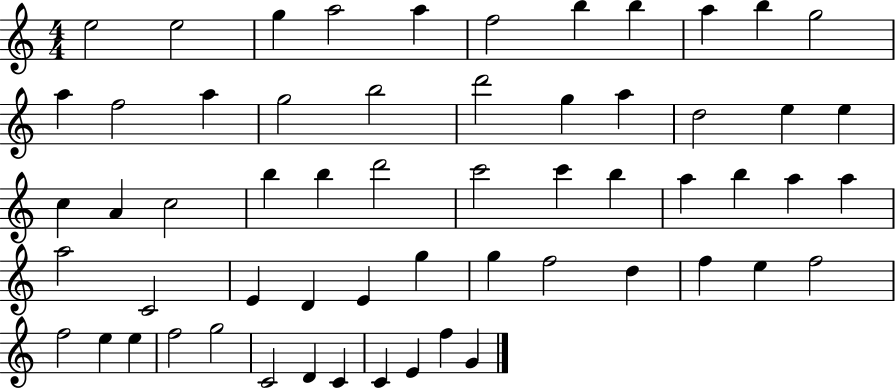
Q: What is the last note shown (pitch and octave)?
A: G4